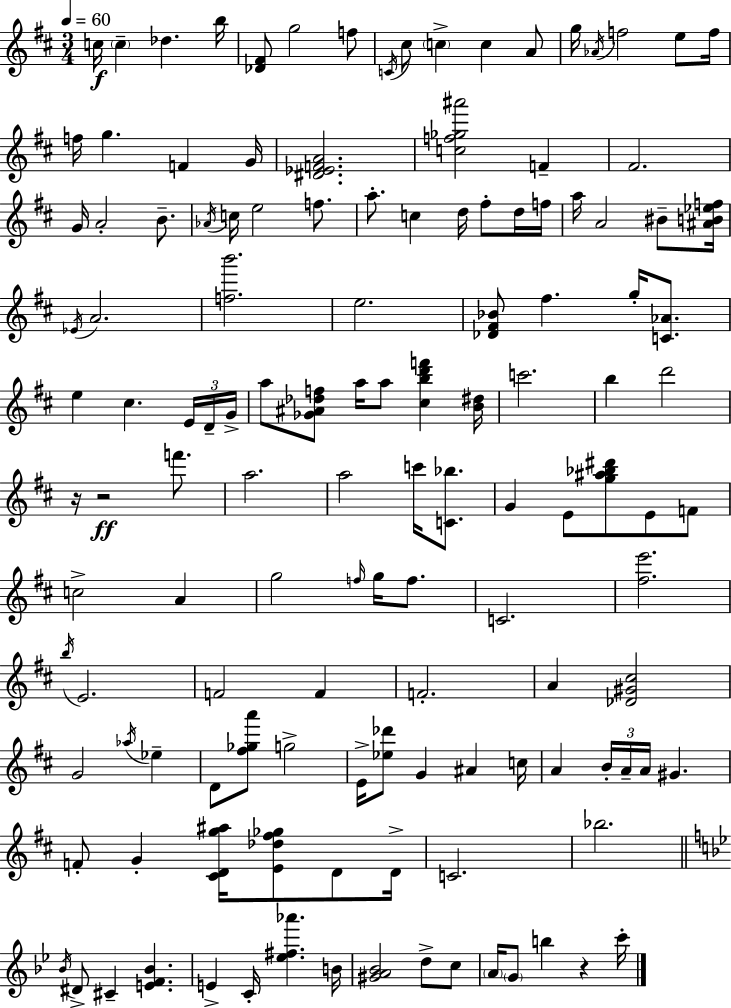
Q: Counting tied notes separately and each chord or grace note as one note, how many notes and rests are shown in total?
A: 131